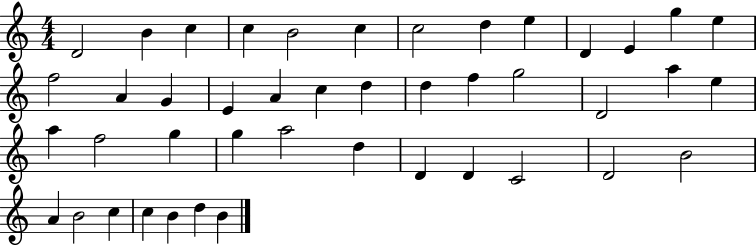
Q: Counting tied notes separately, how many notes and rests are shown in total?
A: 44